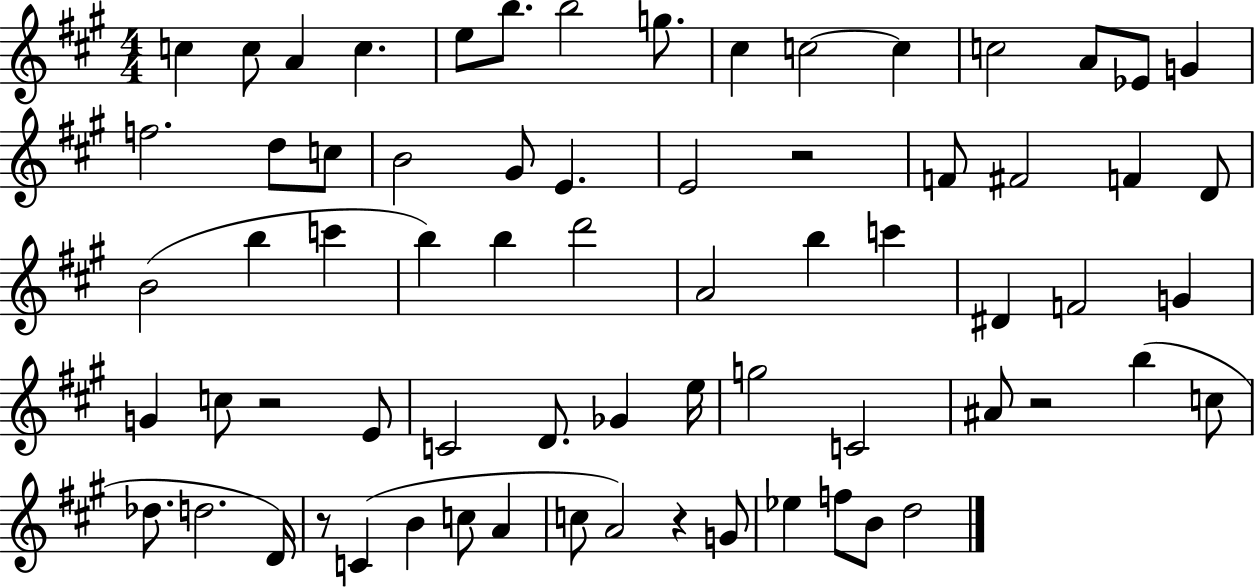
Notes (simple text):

C5/q C5/e A4/q C5/q. E5/e B5/e. B5/h G5/e. C#5/q C5/h C5/q C5/h A4/e Eb4/e G4/q F5/h. D5/e C5/e B4/h G#4/e E4/q. E4/h R/h F4/e F#4/h F4/q D4/e B4/h B5/q C6/q B5/q B5/q D6/h A4/h B5/q C6/q D#4/q F4/h G4/q G4/q C5/e R/h E4/e C4/h D4/e. Gb4/q E5/s G5/h C4/h A#4/e R/h B5/q C5/e Db5/e. D5/h. D4/s R/e C4/q B4/q C5/e A4/q C5/e A4/h R/q G4/e Eb5/q F5/e B4/e D5/h